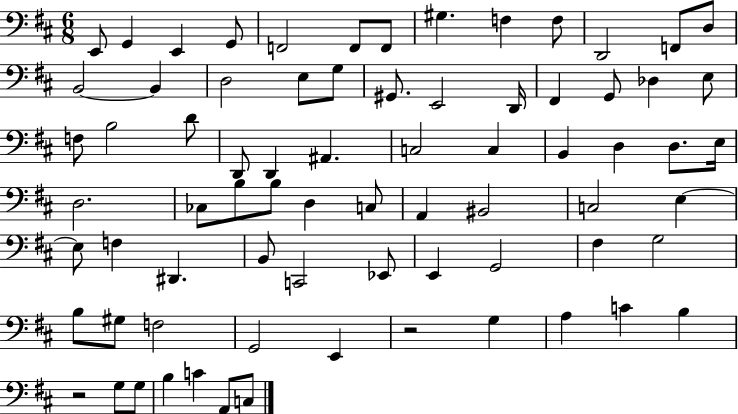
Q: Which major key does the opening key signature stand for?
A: D major